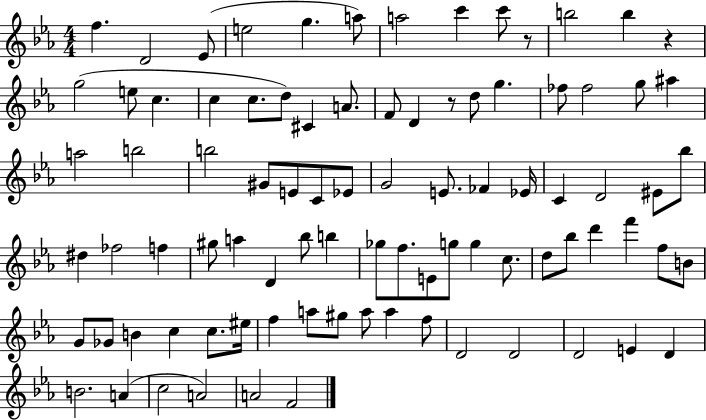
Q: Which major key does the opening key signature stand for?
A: Eb major